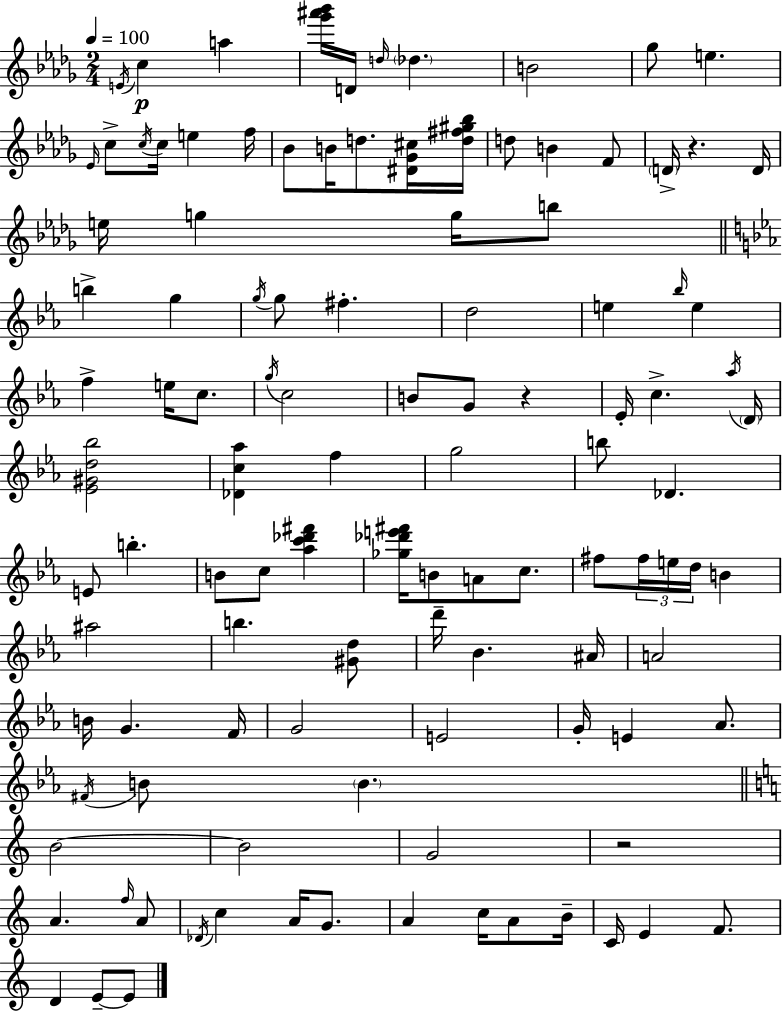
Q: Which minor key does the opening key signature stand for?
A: Bb minor